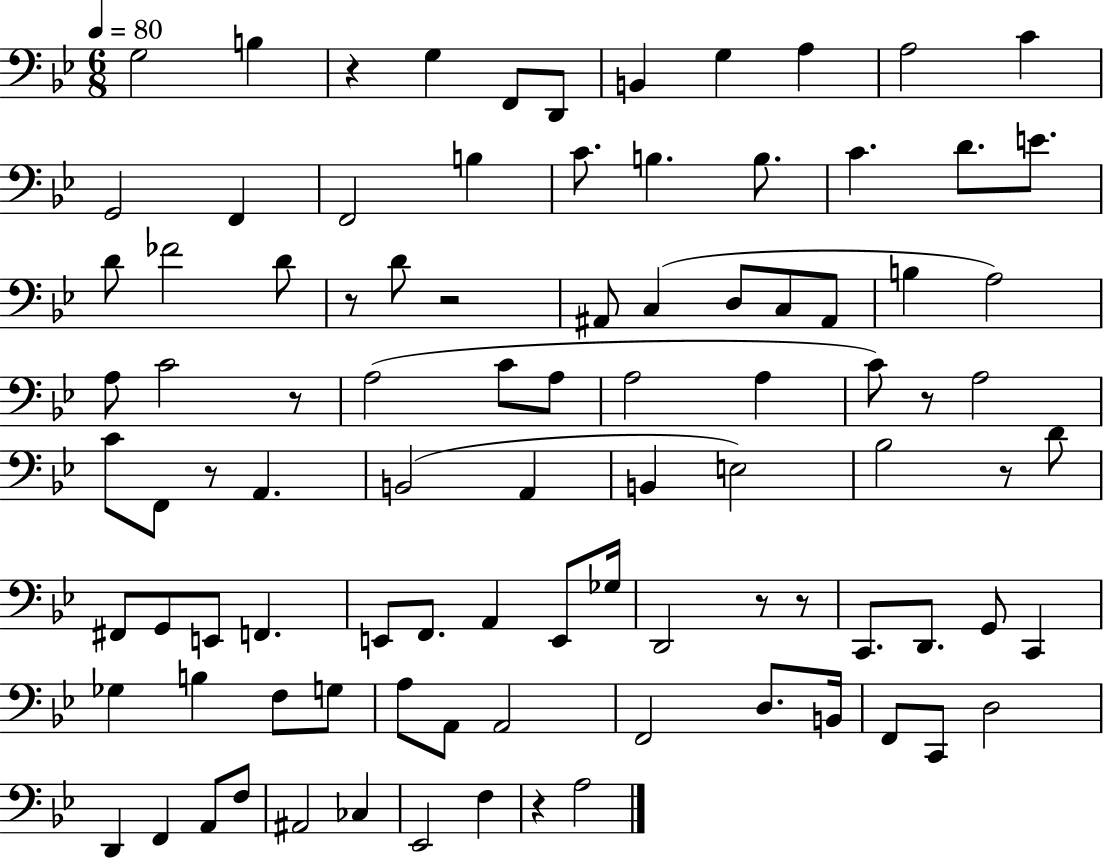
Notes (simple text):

G3/h B3/q R/q G3/q F2/e D2/e B2/q G3/q A3/q A3/h C4/q G2/h F2/q F2/h B3/q C4/e. B3/q. B3/e. C4/q. D4/e. E4/e. D4/e Fb4/h D4/e R/e D4/e R/h A#2/e C3/q D3/e C3/e A#2/e B3/q A3/h A3/e C4/h R/e A3/h C4/e A3/e A3/h A3/q C4/e R/e A3/h C4/e F2/e R/e A2/q. B2/h A2/q B2/q E3/h Bb3/h R/e D4/e F#2/e G2/e E2/e F2/q. E2/e F2/e. A2/q E2/e Gb3/s D2/h R/e R/e C2/e. D2/e. G2/e C2/q Gb3/q B3/q F3/e G3/e A3/e A2/e A2/h F2/h D3/e. B2/s F2/e C2/e D3/h D2/q F2/q A2/e F3/e A#2/h Cb3/q Eb2/h F3/q R/q A3/h